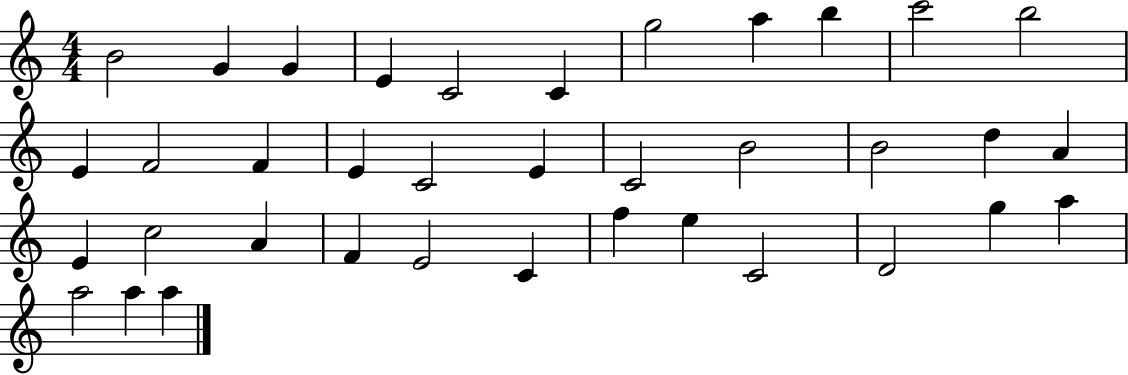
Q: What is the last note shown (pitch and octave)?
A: A5